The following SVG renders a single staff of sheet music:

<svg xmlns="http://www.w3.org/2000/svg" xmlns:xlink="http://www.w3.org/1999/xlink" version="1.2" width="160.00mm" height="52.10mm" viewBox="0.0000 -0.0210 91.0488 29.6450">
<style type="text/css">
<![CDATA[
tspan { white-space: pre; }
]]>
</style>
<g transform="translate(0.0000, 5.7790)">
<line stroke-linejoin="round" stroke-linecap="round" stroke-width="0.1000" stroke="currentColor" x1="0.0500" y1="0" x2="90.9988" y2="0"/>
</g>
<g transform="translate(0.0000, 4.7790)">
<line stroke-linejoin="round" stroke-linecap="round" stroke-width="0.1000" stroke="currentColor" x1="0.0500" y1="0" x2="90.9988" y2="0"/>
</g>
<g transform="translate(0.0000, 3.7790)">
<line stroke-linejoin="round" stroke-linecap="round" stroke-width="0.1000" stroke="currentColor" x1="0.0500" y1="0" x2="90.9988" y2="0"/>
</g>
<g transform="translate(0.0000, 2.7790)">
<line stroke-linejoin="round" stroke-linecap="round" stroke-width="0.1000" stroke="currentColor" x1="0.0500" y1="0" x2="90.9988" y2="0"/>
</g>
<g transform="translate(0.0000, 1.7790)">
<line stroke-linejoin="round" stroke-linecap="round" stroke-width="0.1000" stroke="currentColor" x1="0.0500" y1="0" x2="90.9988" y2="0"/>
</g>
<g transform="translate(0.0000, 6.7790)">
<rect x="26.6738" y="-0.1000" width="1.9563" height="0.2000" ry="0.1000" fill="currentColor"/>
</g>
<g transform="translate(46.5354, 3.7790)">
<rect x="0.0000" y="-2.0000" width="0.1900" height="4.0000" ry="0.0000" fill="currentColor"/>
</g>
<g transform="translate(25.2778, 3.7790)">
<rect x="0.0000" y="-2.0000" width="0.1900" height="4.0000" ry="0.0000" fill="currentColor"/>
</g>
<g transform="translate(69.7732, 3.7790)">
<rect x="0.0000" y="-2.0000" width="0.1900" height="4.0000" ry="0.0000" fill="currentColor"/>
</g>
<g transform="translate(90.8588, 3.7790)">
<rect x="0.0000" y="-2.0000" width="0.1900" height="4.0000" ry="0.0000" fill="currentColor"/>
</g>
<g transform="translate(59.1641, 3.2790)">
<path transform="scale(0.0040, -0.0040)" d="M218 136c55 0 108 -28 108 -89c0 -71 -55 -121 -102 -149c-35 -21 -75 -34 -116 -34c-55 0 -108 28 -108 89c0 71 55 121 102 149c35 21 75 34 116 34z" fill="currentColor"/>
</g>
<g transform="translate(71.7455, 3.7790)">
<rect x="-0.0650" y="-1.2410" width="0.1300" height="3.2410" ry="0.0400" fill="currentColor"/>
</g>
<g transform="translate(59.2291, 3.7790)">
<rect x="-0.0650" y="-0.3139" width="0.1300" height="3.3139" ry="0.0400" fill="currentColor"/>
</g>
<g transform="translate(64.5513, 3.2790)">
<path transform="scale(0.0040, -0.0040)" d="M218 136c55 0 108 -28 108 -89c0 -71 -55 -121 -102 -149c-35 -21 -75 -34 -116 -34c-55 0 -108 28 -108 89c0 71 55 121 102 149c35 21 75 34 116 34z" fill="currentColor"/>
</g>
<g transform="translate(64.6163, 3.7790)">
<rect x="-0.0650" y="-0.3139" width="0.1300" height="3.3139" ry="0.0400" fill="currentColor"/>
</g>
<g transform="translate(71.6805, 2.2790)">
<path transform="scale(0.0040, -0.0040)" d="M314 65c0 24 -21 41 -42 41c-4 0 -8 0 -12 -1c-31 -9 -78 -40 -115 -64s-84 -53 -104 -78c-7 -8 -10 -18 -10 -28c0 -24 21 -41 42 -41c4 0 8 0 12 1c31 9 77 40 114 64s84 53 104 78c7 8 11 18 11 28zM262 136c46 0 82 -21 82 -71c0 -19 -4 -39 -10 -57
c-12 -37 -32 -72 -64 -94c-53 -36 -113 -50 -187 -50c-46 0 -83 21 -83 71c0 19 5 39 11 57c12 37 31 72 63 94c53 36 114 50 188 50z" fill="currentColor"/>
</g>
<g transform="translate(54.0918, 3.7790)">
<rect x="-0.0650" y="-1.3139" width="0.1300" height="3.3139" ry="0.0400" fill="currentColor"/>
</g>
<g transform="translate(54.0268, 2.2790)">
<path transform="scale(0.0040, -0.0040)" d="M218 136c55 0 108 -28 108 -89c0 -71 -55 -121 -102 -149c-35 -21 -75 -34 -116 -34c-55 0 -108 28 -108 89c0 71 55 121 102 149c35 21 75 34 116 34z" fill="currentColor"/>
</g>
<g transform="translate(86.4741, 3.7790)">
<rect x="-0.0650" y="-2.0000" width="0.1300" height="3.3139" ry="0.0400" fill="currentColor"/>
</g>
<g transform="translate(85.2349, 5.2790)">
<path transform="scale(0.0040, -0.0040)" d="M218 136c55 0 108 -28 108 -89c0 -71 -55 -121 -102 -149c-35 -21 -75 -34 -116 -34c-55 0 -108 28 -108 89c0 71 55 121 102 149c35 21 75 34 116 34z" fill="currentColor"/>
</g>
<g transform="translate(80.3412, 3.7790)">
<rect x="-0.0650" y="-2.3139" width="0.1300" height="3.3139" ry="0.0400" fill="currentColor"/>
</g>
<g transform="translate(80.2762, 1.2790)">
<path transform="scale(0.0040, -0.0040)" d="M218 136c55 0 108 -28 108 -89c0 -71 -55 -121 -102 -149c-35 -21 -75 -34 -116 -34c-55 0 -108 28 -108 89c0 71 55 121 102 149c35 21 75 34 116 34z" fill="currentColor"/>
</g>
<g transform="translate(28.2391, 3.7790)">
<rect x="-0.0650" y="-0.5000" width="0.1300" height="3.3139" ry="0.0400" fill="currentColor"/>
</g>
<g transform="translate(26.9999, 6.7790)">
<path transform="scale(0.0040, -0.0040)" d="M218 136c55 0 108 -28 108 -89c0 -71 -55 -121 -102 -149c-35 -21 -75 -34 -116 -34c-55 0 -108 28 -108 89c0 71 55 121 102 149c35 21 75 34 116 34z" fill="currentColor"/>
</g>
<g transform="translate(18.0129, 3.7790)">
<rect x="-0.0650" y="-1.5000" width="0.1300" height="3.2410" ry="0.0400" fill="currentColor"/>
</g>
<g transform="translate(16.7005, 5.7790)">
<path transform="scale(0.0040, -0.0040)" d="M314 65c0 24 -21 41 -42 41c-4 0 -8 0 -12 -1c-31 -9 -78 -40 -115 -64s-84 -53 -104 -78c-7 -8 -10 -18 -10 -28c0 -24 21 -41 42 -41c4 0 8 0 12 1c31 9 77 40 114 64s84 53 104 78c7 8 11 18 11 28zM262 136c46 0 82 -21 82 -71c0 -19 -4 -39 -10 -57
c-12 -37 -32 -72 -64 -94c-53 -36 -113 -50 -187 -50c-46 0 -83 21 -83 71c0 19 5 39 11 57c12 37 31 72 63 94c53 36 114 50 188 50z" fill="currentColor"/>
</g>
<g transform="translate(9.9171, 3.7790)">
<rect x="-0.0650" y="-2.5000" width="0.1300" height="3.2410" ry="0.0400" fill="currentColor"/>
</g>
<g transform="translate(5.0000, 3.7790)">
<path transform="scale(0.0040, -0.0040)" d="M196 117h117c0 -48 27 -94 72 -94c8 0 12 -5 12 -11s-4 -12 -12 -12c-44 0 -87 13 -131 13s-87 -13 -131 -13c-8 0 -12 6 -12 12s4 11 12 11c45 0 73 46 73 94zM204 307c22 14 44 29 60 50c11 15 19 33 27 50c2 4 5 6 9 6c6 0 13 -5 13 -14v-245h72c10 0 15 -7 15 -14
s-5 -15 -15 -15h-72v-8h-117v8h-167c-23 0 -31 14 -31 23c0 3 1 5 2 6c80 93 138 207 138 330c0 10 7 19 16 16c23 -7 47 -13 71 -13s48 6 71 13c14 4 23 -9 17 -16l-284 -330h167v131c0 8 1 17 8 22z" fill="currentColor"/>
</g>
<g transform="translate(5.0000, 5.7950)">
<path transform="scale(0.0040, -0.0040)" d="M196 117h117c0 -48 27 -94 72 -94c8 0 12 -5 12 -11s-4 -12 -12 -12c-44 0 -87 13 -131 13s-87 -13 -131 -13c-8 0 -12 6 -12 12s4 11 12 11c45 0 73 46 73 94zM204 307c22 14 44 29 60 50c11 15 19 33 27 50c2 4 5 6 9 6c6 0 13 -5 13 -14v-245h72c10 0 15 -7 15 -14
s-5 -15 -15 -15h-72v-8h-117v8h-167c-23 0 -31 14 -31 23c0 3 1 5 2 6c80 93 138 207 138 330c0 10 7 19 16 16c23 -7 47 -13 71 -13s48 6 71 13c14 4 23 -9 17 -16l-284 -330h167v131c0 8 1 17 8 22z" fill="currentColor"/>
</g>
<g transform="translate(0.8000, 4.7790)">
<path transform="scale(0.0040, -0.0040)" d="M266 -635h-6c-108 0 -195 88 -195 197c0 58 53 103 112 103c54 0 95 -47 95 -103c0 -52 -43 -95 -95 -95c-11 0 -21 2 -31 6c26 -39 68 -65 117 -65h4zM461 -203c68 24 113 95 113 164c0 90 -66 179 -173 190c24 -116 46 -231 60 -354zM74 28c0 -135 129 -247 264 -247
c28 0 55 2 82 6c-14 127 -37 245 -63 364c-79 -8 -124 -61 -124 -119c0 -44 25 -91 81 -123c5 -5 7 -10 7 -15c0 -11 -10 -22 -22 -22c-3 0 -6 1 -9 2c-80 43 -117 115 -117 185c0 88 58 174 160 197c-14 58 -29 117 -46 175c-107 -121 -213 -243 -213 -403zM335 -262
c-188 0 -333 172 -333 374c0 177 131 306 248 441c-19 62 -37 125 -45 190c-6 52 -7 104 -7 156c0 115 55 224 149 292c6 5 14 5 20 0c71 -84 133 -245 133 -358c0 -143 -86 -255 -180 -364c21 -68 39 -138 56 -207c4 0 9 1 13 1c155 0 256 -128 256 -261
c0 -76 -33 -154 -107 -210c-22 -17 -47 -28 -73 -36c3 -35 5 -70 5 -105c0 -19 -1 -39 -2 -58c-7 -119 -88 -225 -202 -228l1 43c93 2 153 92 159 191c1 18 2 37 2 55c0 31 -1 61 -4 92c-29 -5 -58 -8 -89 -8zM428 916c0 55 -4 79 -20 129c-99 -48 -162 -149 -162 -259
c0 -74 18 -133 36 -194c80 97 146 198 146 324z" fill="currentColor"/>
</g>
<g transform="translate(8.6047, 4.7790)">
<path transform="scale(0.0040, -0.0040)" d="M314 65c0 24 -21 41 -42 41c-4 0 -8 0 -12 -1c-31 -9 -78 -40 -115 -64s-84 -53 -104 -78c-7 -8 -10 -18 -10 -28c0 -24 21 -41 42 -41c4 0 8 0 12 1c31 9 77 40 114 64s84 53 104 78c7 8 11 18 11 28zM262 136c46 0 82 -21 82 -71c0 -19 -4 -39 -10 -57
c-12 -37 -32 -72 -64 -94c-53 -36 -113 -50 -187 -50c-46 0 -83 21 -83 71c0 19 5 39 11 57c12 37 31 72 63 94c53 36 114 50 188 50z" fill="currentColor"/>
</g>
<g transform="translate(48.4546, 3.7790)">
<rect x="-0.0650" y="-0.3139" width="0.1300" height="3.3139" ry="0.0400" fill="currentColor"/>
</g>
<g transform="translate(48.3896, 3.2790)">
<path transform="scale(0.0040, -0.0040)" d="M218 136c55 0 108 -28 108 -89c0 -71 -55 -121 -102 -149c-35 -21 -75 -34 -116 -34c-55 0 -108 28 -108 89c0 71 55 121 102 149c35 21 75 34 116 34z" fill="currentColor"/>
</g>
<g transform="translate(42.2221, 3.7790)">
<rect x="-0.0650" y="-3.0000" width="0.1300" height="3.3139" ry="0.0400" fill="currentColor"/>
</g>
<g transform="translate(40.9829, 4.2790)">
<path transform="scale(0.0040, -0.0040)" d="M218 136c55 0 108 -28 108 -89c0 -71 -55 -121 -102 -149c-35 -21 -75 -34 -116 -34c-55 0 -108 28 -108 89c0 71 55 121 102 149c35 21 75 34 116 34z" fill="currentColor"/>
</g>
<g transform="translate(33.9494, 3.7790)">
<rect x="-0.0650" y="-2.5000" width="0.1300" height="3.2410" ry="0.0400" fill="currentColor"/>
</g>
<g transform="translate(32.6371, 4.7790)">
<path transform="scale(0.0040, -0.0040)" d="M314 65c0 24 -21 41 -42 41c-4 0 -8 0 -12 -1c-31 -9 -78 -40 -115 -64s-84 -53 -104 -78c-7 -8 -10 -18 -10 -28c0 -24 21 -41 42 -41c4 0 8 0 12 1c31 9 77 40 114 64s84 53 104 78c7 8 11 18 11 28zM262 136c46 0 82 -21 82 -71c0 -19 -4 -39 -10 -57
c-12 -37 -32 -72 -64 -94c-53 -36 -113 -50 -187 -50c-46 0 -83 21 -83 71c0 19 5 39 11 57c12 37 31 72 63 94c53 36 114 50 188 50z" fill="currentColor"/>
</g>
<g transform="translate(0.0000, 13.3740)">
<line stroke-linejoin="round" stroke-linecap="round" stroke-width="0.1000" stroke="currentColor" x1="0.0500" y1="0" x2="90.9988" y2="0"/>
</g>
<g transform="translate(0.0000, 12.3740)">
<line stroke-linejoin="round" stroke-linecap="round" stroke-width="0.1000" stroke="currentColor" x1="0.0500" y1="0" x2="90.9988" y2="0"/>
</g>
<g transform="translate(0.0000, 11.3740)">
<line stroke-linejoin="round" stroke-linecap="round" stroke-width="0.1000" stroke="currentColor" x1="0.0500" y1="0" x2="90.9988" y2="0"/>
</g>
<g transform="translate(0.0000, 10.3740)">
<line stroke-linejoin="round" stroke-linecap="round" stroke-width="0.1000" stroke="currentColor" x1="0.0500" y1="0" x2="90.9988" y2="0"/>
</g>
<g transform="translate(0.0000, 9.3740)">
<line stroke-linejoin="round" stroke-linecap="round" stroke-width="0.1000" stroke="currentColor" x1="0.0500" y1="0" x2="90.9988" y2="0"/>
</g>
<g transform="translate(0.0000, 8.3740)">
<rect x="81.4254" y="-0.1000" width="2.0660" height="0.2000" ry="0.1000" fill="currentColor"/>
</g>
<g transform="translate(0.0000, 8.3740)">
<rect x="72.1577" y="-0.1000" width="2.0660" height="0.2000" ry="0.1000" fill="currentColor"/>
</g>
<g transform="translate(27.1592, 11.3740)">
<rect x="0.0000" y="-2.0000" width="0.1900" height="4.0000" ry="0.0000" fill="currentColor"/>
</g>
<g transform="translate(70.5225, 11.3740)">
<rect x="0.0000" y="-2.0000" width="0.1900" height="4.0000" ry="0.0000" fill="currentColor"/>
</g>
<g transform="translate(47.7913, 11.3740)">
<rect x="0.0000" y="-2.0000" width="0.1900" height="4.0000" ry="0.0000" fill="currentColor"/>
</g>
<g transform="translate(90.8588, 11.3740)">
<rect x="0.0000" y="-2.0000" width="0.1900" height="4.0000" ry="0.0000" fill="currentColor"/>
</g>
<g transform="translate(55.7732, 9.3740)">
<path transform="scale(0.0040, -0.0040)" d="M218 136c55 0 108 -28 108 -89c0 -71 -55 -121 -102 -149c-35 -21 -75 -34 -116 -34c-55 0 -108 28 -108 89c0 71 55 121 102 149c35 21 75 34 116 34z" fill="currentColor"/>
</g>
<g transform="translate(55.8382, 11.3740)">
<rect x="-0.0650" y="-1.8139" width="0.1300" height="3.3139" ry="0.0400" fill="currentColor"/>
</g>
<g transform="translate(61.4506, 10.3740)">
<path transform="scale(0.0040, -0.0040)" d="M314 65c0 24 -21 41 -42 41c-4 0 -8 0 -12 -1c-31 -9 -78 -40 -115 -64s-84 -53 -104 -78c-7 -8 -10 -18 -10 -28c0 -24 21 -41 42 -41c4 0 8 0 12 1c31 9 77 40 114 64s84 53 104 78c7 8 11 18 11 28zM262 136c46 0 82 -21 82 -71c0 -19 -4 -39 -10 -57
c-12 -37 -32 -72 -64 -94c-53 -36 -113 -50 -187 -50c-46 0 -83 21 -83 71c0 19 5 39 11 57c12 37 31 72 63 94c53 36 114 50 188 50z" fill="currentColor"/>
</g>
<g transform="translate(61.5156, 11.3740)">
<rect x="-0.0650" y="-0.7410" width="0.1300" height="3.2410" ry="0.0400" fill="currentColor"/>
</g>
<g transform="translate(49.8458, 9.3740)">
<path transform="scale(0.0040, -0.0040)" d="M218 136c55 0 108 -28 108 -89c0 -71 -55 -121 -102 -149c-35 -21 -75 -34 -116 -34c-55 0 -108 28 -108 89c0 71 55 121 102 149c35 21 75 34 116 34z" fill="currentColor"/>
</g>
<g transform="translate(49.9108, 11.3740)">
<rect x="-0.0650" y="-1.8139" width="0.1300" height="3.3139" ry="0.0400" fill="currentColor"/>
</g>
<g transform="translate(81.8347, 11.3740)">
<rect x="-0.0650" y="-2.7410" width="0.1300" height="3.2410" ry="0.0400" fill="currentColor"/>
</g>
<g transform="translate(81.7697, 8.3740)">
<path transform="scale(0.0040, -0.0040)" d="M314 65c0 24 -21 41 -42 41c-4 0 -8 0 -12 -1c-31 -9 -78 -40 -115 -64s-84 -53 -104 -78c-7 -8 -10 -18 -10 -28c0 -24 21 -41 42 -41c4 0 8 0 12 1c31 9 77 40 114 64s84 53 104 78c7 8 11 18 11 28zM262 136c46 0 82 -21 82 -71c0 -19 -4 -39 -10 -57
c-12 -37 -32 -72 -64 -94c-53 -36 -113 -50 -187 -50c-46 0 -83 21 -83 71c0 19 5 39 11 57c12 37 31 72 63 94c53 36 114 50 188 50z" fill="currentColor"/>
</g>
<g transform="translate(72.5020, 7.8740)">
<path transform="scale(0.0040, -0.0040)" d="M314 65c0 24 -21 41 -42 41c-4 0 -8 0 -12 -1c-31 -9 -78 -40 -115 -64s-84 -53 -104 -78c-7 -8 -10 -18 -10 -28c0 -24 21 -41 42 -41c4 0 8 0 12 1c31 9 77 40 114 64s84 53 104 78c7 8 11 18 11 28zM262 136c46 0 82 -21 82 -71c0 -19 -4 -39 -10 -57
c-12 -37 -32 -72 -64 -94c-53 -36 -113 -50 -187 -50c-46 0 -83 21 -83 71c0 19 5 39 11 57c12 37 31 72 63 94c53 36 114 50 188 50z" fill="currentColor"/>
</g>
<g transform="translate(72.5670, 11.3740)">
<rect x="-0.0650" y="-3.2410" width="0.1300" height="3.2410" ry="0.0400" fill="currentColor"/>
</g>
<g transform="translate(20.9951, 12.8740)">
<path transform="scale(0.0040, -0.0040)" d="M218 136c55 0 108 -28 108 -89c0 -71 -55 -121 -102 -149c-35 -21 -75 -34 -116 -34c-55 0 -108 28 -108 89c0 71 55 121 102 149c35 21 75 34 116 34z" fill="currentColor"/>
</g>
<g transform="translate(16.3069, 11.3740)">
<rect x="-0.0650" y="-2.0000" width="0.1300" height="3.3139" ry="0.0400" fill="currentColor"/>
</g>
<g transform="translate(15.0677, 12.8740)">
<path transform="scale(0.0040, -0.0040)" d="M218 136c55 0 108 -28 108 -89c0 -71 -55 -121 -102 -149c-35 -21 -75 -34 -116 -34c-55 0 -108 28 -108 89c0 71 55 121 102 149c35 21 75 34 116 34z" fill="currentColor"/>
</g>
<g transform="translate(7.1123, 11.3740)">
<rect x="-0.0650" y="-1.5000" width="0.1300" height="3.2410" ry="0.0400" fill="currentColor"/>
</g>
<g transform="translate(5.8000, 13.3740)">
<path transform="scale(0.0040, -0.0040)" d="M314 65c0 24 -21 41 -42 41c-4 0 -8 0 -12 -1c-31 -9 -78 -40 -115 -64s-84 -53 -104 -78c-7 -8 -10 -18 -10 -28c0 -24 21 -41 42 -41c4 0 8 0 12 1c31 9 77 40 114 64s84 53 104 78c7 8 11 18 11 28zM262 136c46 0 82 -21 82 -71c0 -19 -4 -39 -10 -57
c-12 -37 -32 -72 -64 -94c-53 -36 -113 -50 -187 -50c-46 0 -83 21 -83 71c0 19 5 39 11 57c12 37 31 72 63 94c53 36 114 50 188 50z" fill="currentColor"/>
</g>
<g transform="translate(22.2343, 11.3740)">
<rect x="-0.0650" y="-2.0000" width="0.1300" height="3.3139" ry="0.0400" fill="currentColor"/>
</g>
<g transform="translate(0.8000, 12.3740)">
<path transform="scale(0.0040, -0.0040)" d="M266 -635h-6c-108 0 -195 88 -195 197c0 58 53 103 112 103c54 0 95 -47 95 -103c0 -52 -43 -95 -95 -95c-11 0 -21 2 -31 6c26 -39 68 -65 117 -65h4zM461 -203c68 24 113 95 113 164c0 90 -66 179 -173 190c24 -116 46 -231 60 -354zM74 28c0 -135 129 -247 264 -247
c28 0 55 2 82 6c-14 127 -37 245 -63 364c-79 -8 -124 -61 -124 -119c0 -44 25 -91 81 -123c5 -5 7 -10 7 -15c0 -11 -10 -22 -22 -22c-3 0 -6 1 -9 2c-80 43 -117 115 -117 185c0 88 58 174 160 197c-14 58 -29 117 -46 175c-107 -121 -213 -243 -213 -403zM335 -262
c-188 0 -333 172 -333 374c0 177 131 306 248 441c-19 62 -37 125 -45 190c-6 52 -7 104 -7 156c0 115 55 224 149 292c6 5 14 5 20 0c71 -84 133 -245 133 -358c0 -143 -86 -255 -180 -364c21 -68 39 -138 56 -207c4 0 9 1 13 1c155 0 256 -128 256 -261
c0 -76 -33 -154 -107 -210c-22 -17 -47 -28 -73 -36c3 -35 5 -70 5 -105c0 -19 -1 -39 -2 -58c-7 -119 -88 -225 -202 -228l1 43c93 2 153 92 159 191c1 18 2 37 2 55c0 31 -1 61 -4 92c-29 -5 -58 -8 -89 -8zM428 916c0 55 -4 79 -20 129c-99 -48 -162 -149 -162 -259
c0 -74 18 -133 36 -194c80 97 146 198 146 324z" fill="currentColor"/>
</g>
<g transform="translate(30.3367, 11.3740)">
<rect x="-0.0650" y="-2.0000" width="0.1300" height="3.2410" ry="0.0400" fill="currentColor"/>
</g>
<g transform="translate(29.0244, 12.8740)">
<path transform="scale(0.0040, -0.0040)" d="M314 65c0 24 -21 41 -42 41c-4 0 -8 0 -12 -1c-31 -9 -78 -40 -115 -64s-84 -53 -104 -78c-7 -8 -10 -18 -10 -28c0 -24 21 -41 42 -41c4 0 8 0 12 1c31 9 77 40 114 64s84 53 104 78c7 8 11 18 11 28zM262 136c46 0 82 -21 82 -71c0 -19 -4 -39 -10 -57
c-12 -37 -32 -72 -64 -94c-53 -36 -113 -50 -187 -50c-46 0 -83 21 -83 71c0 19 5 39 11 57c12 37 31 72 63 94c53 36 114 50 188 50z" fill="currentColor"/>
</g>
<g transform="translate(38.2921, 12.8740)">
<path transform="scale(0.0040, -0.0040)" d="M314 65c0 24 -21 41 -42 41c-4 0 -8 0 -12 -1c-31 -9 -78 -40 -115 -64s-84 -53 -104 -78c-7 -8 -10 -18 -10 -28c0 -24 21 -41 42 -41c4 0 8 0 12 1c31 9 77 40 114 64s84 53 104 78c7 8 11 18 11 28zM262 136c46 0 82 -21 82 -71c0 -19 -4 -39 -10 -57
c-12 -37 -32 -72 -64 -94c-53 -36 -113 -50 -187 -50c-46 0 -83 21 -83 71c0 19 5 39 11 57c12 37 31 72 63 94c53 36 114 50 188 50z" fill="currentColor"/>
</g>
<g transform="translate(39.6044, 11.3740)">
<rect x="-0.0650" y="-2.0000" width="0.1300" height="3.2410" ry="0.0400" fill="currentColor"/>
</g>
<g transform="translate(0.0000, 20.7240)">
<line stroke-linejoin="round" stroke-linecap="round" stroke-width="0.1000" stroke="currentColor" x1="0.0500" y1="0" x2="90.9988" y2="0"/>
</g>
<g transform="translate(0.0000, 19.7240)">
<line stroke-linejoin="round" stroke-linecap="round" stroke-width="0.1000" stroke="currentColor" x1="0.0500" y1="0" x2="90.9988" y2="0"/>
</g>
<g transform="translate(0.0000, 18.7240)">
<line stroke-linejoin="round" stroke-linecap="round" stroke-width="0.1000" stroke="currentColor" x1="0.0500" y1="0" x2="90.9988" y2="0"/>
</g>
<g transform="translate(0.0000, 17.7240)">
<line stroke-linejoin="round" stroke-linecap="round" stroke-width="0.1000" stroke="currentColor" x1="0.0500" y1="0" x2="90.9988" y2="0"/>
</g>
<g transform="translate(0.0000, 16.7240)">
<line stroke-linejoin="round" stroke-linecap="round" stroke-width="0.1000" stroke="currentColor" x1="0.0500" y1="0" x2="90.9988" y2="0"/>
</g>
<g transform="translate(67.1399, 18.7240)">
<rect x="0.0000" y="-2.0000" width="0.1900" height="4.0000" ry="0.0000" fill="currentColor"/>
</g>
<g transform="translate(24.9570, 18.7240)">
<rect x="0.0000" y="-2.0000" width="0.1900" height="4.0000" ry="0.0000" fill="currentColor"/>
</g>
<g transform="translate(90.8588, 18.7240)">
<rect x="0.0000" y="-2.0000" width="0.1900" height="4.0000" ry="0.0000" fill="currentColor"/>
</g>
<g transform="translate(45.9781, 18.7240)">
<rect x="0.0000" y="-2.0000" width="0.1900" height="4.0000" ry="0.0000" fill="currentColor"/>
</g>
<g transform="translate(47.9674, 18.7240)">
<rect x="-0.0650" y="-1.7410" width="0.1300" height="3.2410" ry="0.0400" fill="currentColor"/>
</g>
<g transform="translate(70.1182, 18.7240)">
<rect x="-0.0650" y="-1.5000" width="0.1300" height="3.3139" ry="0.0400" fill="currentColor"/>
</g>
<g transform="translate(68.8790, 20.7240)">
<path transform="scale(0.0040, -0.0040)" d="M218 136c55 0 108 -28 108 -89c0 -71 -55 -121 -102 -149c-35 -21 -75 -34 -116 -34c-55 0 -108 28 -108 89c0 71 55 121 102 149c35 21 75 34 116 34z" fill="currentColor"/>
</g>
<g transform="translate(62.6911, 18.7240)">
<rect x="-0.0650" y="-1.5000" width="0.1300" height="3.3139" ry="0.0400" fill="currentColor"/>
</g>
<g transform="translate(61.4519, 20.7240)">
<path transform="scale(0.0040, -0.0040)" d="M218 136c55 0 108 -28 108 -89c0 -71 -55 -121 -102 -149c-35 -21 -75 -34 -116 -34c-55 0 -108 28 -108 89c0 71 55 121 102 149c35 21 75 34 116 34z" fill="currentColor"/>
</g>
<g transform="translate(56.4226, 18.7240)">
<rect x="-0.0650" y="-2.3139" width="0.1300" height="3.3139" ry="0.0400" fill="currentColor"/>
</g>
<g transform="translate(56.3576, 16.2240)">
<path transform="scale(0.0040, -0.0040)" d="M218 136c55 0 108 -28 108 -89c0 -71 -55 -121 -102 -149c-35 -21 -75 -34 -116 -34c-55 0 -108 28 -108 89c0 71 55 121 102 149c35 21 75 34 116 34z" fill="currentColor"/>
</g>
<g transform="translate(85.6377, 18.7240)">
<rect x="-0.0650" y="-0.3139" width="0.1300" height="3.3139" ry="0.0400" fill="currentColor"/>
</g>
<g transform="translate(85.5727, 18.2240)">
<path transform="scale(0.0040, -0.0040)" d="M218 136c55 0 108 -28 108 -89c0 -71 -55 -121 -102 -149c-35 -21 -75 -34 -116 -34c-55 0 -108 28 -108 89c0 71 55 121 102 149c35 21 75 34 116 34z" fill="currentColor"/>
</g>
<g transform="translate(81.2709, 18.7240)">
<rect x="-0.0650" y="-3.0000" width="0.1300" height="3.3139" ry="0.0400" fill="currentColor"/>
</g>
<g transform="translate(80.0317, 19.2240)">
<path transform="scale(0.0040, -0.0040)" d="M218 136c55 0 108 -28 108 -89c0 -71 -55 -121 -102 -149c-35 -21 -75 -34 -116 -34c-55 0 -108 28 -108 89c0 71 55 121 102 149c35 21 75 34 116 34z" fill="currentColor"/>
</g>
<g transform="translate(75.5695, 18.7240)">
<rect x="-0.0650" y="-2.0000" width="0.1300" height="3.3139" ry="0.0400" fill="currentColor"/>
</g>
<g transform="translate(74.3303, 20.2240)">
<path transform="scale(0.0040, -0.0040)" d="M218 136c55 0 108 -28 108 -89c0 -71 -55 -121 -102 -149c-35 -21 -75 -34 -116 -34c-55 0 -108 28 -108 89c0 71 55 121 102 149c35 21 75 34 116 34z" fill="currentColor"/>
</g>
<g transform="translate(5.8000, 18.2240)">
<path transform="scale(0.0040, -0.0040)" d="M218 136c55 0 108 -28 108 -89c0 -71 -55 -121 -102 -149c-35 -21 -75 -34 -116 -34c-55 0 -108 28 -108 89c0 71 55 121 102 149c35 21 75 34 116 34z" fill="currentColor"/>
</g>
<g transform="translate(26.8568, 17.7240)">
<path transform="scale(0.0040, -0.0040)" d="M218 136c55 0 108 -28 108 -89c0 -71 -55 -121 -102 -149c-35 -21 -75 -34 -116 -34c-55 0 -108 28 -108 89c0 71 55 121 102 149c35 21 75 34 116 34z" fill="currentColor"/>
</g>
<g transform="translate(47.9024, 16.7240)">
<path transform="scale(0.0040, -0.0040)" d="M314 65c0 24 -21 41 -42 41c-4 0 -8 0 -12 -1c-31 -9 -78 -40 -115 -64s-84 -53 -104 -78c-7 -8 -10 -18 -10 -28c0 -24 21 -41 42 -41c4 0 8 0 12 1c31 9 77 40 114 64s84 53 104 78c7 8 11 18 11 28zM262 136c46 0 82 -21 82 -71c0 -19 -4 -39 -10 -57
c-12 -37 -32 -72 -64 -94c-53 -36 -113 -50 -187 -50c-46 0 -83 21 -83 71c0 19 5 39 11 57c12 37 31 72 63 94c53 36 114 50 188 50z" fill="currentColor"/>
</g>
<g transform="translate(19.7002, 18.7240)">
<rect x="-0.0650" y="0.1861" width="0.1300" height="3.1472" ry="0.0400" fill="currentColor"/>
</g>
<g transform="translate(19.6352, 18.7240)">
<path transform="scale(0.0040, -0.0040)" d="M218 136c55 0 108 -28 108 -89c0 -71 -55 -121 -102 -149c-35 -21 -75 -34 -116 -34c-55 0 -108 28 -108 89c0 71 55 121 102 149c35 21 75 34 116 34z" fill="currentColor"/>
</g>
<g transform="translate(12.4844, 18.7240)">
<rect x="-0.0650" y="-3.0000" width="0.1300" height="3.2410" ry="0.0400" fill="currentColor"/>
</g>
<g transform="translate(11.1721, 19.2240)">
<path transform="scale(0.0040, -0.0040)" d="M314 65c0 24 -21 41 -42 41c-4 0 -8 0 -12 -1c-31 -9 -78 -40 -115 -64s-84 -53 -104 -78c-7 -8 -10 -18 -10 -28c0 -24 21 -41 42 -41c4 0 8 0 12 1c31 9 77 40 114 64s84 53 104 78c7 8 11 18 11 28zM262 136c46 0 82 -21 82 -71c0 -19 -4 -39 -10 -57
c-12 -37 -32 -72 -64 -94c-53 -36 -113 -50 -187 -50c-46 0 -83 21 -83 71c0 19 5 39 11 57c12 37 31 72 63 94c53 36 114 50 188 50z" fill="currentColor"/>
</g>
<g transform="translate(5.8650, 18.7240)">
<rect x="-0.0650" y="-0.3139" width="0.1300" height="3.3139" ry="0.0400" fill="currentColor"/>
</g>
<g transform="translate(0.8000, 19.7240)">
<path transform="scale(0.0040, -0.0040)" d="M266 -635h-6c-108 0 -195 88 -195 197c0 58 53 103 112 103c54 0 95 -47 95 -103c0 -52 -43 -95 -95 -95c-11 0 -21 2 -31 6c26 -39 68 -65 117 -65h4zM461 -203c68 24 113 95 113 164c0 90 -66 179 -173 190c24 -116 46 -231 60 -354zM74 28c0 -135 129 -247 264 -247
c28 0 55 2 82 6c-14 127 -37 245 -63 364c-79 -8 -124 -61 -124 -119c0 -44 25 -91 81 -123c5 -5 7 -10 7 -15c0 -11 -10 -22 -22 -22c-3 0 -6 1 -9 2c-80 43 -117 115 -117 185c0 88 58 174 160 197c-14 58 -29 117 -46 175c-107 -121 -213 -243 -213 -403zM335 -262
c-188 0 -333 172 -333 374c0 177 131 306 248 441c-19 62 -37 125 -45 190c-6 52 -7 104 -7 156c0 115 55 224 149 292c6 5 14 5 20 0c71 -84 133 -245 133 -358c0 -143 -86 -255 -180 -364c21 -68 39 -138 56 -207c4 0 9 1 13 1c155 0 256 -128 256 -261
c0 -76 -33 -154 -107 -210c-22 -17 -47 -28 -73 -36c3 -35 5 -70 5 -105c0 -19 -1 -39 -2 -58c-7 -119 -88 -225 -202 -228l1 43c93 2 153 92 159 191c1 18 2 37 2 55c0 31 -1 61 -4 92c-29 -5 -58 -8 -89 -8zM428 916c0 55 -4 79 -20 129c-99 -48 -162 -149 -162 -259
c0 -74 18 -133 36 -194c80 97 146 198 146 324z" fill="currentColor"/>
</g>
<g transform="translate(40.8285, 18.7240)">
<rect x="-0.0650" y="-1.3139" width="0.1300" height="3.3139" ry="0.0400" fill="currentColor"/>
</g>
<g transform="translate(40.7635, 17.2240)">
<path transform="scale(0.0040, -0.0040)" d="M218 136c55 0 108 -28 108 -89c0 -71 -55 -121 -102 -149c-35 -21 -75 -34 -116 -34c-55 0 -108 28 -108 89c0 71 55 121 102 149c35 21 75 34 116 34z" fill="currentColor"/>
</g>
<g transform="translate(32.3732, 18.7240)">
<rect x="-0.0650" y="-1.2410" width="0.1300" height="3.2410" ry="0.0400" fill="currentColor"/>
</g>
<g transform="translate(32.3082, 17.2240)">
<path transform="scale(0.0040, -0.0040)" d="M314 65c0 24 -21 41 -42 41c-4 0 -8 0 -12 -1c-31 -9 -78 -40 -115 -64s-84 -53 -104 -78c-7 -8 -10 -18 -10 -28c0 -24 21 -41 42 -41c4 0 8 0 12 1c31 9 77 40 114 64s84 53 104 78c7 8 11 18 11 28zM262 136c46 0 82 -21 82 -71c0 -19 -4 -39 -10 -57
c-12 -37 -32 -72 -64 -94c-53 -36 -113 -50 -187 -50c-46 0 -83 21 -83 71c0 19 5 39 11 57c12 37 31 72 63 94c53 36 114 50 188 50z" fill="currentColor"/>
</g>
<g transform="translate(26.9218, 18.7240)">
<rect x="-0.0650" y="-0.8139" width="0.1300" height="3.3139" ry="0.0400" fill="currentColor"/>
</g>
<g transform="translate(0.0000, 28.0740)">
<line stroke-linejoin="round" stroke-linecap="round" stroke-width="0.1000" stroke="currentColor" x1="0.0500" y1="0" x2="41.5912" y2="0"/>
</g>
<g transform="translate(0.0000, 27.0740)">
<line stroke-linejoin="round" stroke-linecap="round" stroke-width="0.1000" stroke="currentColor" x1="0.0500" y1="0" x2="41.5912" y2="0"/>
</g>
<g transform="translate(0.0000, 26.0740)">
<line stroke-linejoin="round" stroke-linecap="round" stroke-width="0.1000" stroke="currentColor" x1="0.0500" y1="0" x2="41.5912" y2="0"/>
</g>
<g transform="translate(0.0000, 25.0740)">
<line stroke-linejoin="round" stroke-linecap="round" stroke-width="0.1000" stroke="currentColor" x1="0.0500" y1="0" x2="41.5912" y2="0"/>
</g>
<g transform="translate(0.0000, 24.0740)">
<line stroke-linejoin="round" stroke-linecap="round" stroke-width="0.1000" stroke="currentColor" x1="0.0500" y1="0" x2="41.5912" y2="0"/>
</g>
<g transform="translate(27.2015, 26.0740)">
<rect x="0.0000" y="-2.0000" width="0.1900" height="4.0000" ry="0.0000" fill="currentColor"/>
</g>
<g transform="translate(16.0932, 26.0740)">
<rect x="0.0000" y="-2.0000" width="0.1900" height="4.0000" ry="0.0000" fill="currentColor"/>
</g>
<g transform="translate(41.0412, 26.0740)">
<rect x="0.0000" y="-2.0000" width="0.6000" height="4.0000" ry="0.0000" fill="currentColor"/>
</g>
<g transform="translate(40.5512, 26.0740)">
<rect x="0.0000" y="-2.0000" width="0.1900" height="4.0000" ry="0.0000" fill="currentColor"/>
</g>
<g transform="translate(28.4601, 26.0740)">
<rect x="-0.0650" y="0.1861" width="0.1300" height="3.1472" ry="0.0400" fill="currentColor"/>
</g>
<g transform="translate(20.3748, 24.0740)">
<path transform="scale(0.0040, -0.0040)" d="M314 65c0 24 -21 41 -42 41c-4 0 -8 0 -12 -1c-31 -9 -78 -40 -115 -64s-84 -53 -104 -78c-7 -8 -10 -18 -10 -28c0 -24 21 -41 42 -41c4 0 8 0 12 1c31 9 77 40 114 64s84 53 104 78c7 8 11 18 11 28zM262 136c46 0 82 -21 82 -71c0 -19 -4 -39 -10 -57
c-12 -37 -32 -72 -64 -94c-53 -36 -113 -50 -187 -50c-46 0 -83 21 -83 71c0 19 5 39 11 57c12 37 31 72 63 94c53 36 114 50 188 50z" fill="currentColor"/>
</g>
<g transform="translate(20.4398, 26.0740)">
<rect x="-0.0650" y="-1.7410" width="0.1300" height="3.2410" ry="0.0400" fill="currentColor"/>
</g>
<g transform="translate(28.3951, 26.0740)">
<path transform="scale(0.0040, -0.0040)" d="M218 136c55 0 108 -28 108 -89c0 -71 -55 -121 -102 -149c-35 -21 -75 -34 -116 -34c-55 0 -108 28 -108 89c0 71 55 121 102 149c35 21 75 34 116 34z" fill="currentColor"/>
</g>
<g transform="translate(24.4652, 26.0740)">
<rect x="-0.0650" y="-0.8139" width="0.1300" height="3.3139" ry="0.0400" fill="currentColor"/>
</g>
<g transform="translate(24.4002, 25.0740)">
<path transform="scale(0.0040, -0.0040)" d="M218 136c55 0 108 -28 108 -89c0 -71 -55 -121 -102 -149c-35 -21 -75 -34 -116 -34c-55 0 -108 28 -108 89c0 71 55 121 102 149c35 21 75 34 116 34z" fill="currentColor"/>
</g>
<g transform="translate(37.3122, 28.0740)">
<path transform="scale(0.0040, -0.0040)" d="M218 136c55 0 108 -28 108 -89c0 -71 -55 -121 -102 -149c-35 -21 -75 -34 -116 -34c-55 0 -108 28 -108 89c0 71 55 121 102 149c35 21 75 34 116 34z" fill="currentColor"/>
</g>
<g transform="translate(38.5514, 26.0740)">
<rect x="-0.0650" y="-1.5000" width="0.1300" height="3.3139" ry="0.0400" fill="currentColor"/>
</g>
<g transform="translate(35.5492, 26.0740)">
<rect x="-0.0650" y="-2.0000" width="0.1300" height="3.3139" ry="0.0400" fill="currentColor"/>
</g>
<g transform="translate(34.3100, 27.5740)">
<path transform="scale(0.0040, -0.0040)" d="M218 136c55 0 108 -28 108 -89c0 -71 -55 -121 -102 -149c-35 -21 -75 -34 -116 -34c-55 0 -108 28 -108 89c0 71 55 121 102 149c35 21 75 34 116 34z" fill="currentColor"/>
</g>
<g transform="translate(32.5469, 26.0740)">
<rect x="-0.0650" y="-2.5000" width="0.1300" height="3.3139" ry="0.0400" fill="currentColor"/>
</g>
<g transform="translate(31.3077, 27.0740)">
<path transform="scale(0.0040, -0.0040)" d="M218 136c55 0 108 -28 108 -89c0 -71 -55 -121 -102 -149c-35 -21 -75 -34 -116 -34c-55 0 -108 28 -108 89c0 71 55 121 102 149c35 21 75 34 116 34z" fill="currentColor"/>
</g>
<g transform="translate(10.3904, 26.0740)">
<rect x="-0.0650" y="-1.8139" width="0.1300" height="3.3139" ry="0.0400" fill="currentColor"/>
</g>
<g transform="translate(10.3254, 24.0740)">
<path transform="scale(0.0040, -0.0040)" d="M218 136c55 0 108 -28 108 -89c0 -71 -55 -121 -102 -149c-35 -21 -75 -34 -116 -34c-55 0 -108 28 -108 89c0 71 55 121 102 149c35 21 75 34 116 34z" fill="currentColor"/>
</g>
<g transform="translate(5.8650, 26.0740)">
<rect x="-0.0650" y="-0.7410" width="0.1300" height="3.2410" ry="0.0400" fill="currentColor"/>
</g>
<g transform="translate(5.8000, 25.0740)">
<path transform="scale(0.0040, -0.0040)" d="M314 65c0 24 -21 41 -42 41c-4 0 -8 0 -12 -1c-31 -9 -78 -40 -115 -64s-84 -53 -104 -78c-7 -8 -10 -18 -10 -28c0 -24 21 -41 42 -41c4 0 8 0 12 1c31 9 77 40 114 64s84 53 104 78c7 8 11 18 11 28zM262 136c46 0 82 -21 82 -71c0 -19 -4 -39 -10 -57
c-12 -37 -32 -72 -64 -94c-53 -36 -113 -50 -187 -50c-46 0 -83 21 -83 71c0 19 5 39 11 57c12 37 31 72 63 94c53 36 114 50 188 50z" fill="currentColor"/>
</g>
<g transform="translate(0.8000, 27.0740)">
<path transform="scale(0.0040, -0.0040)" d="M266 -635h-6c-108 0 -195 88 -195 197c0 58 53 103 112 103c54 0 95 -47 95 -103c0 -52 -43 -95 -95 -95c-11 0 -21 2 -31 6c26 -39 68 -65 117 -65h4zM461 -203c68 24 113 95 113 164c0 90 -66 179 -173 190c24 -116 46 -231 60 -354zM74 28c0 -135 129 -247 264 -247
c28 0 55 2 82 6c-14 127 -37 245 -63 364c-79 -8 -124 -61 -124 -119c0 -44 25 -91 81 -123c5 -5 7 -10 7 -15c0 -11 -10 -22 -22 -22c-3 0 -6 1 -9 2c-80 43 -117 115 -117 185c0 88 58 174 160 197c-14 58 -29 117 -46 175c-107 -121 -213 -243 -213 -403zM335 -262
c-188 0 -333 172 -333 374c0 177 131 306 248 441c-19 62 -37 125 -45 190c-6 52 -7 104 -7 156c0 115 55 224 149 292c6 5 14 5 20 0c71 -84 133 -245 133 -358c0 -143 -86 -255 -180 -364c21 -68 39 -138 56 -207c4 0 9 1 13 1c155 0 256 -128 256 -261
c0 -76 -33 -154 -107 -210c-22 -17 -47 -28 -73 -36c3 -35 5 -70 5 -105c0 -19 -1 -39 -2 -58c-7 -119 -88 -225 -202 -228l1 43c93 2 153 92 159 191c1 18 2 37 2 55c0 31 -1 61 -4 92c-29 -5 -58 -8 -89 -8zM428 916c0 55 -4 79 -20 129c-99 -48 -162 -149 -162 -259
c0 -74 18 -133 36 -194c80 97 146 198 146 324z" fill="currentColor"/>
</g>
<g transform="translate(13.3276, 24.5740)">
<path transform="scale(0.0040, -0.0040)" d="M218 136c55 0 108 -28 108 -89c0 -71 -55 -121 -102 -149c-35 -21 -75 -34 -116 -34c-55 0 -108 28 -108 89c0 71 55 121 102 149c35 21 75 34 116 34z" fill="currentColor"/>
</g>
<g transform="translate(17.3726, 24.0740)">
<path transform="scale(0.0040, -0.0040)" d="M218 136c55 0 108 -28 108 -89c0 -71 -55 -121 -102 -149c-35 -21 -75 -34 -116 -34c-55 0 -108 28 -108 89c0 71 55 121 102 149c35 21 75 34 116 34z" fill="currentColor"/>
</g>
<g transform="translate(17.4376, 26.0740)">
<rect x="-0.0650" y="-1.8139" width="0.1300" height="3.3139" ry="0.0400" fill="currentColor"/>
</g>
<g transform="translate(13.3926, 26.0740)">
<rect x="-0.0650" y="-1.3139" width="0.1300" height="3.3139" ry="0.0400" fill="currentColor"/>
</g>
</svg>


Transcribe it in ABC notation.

X:1
T:
M:4/4
L:1/8
K:C
G4 E4 | C2 G4 A2 | c2 e2 c2 c2 | e4 g2 F2 |
E4 F2 F2 | F4 F4 | f2 f2 d4 | b4 a4 |
c2 A4 B2 | d2 e4 e2 | f4 g2 E2 | E2 F2 A2 c2 |
d4 f2 e2 | f2 f4 d2 | B2 G2 F2 E2 |]